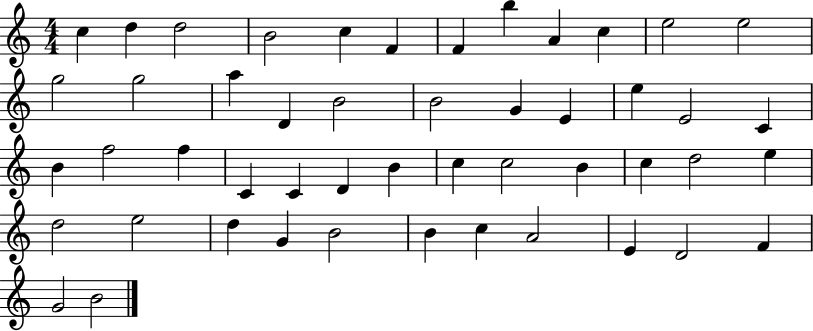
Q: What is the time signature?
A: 4/4